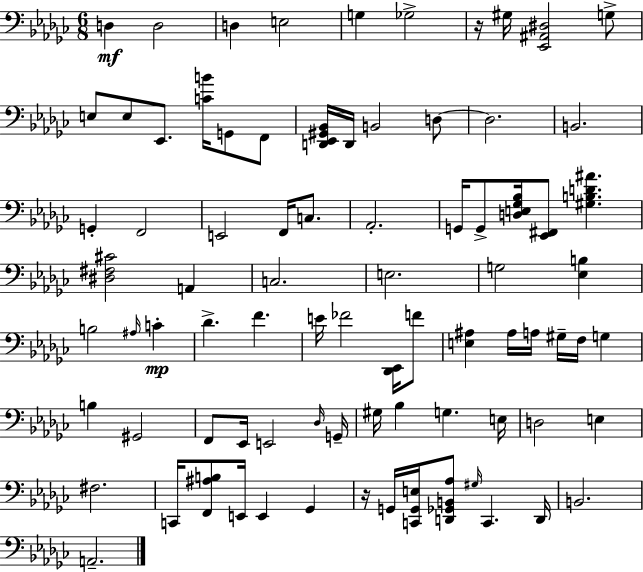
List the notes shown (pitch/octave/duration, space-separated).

D3/q D3/h D3/q E3/h G3/q Gb3/h R/s G#3/s [Eb2,A#2,D#3]/h G3/e E3/e E3/e Eb2/e. [C4,B4]/s G2/e F2/e [D2,Eb2,G#2,Bb2]/s D2/s B2/h D3/e D3/h. B2/h. G2/q F2/h E2/h F2/s C3/e. Ab2/h. G2/s G2/e [D3,E3,Gb3,Bb3]/s [Eb2,F#2]/e [G#3,B3,D4,A#4]/q. [D#3,F#3,C#4]/h A2/q C3/h. E3/h. G3/h [Eb3,B3]/q B3/h {A#3/s} C4/q Db4/q. F4/q. E4/s Fb4/h [Db2,Eb2]/s F4/e [E3,A#3]/q A#3/s A3/s G#3/s F3/s G3/q B3/q G#2/h F2/e Eb2/s E2/h {Db3/s} G2/s G#3/s Bb3/q G3/q. E3/s D3/h E3/q F#3/h. C2/s [F2,A#3,B3]/e E2/s E2/q Gb2/q R/s G2/s [C2,G2,E3]/s [D2,Gb2,B2,Ab3]/e {G#3/s} C2/q. D2/s B2/h. A2/h.